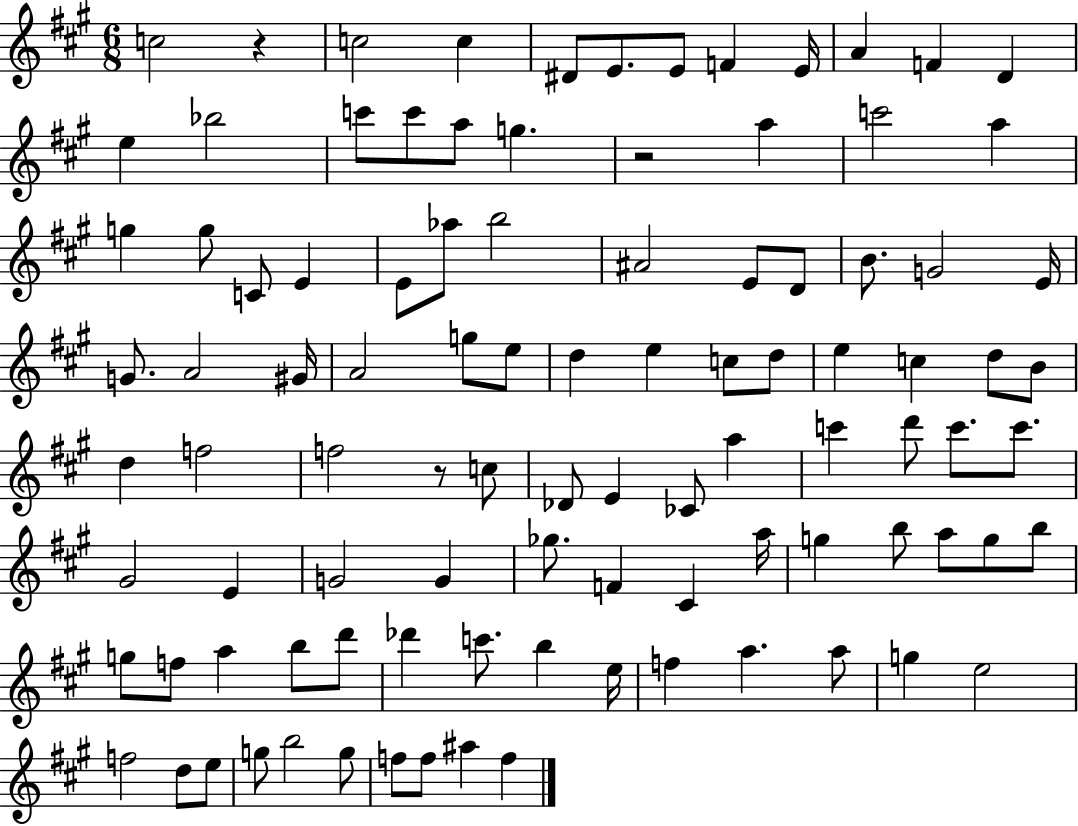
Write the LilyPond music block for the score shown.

{
  \clef treble
  \numericTimeSignature
  \time 6/8
  \key a \major
  c''2 r4 | c''2 c''4 | dis'8 e'8. e'8 f'4 e'16 | a'4 f'4 d'4 | \break e''4 bes''2 | c'''8 c'''8 a''8 g''4. | r2 a''4 | c'''2 a''4 | \break g''4 g''8 c'8 e'4 | e'8 aes''8 b''2 | ais'2 e'8 d'8 | b'8. g'2 e'16 | \break g'8. a'2 gis'16 | a'2 g''8 e''8 | d''4 e''4 c''8 d''8 | e''4 c''4 d''8 b'8 | \break d''4 f''2 | f''2 r8 c''8 | des'8 e'4 ces'8 a''4 | c'''4 d'''8 c'''8. c'''8. | \break gis'2 e'4 | g'2 g'4 | ges''8. f'4 cis'4 a''16 | g''4 b''8 a''8 g''8 b''8 | \break g''8 f''8 a''4 b''8 d'''8 | des'''4 c'''8. b''4 e''16 | f''4 a''4. a''8 | g''4 e''2 | \break f''2 d''8 e''8 | g''8 b''2 g''8 | f''8 f''8 ais''4 f''4 | \bar "|."
}